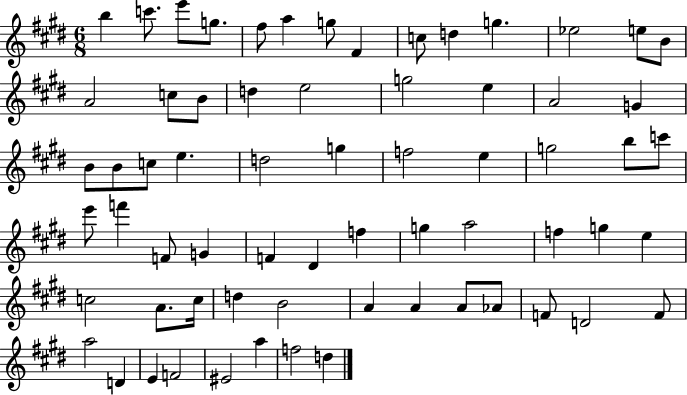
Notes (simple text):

B5/q C6/e. E6/e G5/e. F#5/e A5/q G5/e F#4/q C5/e D5/q G5/q. Eb5/h E5/e B4/e A4/h C5/e B4/e D5/q E5/h G5/h E5/q A4/h G4/q B4/e B4/e C5/e E5/q. D5/h G5/q F5/h E5/q G5/h B5/e C6/e E6/e F6/q F4/e G4/q F4/q D#4/q F5/q G5/q A5/h F5/q G5/q E5/q C5/h A4/e. C5/s D5/q B4/h A4/q A4/q A4/e Ab4/e F4/e D4/h F4/e A5/h D4/q E4/q F4/h E#4/h A5/q F5/h D5/q